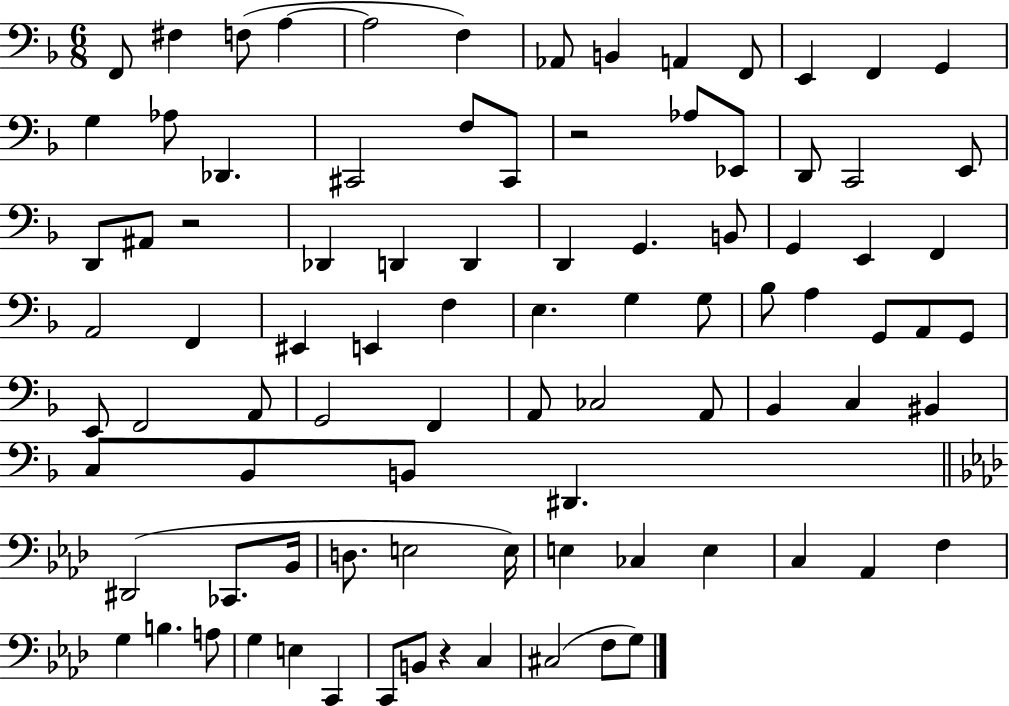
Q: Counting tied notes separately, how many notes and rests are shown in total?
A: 90